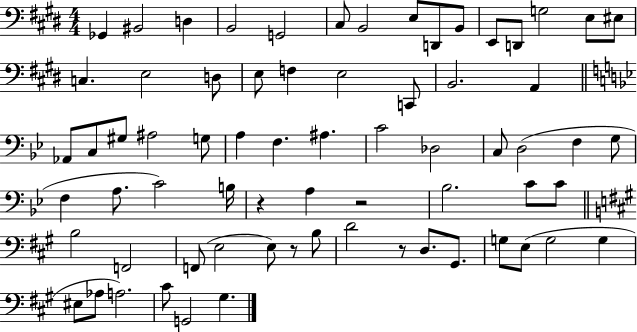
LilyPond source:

{
  \clef bass
  \numericTimeSignature
  \time 4/4
  \key e \major
  ges,4 bis,2 d4 | b,2 g,2 | cis8 b,2 e8 d,8 b,8 | e,8 d,8 g2 e8 eis8 | \break c4. e2 d8 | e8 f4 e2 c,8 | b,2. a,4 | \bar "||" \break \key bes \major aes,8 c8 gis8 ais2 g8 | a4 f4. ais4. | c'2 des2 | c8 d2( f4 g8 | \break f4 a8. c'2) b16 | r4 a4 r2 | bes2. c'8 c'8 | \bar "||" \break \key a \major b2 f,2 | f,8( e2 e8) r8 b8 | d'2 r8 d8. gis,8. | g8 e8( g2 g4 | \break eis8 aes8 a2.) | cis'8 g,2 gis4. | \bar "|."
}